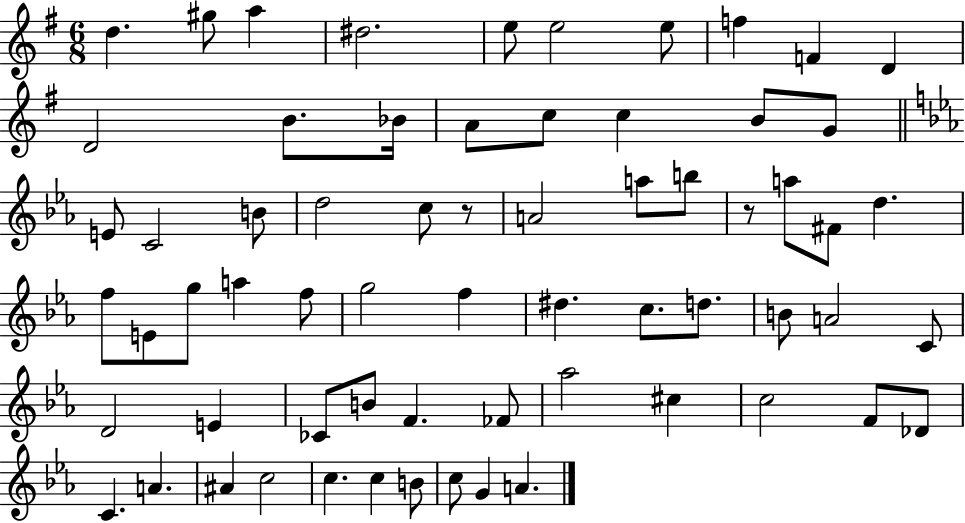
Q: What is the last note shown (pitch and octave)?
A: A4